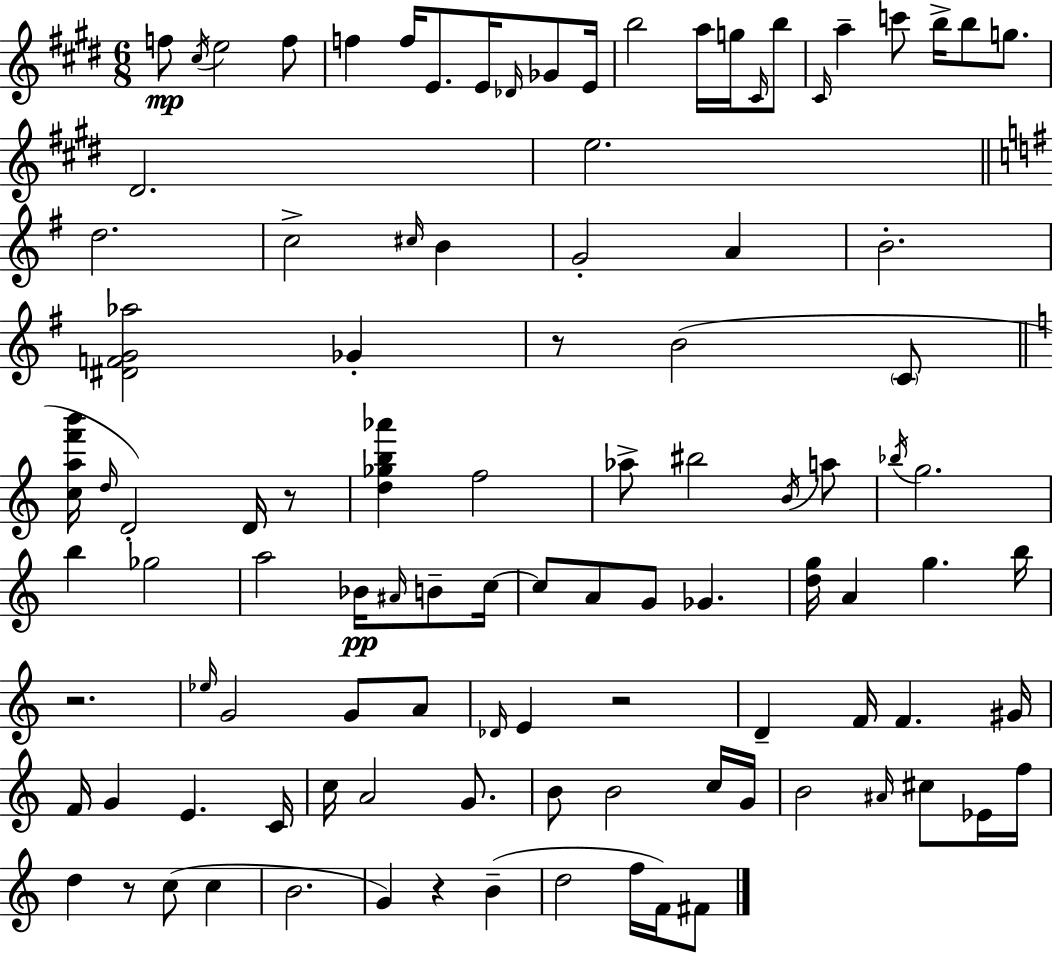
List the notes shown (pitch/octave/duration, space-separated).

F5/e {C#5/s} E5/h F5/e F5/q F5/s E4/e. E4/s {Db4/s} Gb4/e E4/s B5/h A5/s G5/s {C#4/s} B5/e {C#4/s} A5/q C6/e B5/s B5/e G5/e. D#4/h. E5/h. D5/h. C5/h {C#5/s} B4/q G4/h A4/q B4/h. [D#4,F4,G4,Ab5]/h Gb4/q R/e B4/h C4/e [C5,A5,F6,B6]/s {D5/s} D4/h D4/s R/e [D5,Gb5,B5,Ab6]/q F5/h Ab5/e B#5/h {B4/s} A5/e {Bb5/s} G5/h. B5/q Gb5/h A5/h Bb4/s {A#4/s} B4/e C5/s C5/e A4/e G4/e Gb4/q. [D5,G5]/s A4/q G5/q. B5/s R/h. {Eb5/s} G4/h G4/e A4/e {Db4/s} E4/q R/h D4/q F4/s F4/q. G#4/s F4/s G4/q E4/q. C4/s C5/s A4/h G4/e. B4/e B4/h C5/s G4/s B4/h {A#4/s} C#5/e Eb4/s F5/s D5/q R/e C5/e C5/q B4/h. G4/q R/q B4/q D5/h F5/s F4/s F#4/e